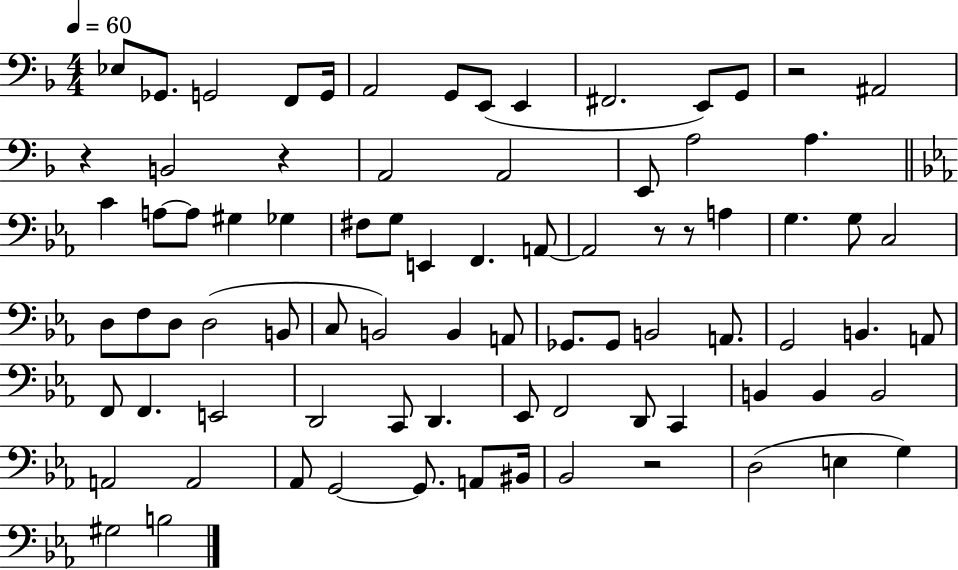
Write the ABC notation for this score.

X:1
T:
M:4/4
L:1/8
Q:1/4=60
K:F clef=bass
_E, _G,,3/2 =G,,4 F,, =G,,/2 | A,,4 G,, (E,, E,,2 | ^F,,6 E,,) G,, | z4 ^A,,4 |
z2 =B,,4 z2 | A,,4 A,,4 | E,, A,4 A,3 ||
K:Eb clef=bass
C2 =A,- =A, ^G,2 _G,2 | ^F, G, =E,,2 =F,,3 =A,,- | =A,,4 z z =A,2 | G,3 G, C,4 |
D, F, D, (D,4 =B,, | C, =B,,4) =B,,2 =A,, | _G,,3/2 _G,, =B,,4 =A,,3/2 | G,,4 =B,,3 =A,, |
F,, F,,3 =E,,4 | D,,4 C,, D,,3 | E,, F,,4 D,, C,,2 | =B,,2 =B,,2 =B,,4 |
=A,,4 =A,,4 | A,, G,,4- G,,3/2 =A,, ^B,,/2 | B,,4 z4 | (D,4 =E,2 G,2) |
^G,4 =B,4 |]